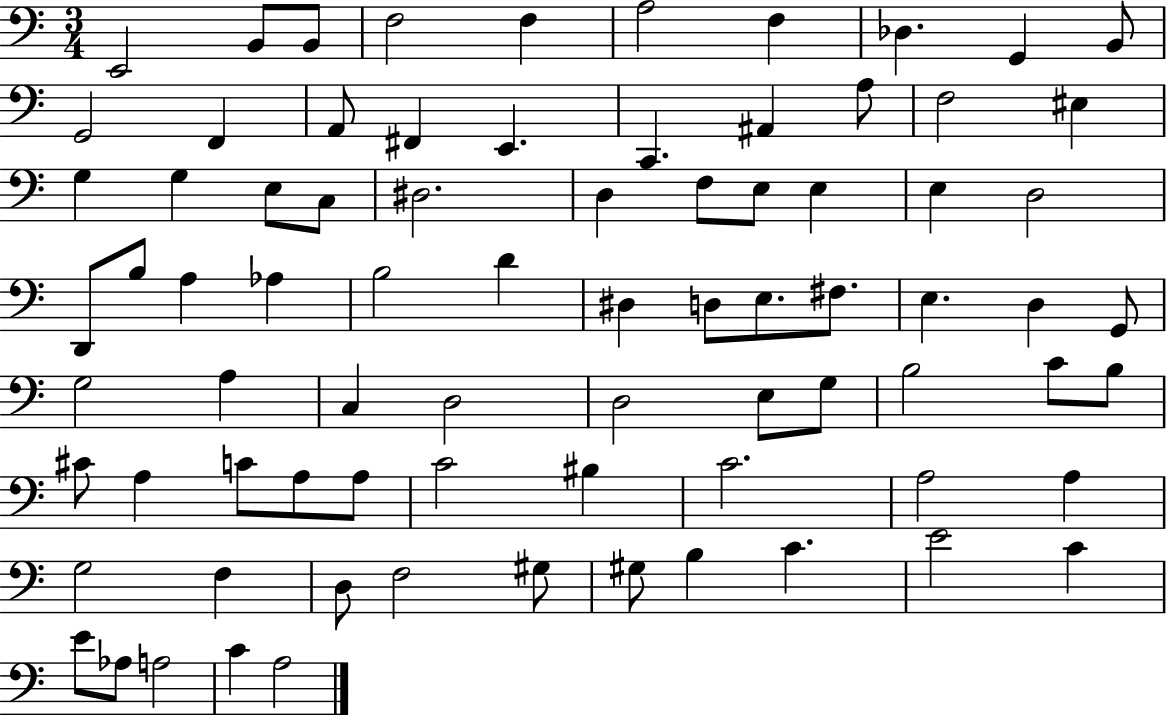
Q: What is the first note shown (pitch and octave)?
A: E2